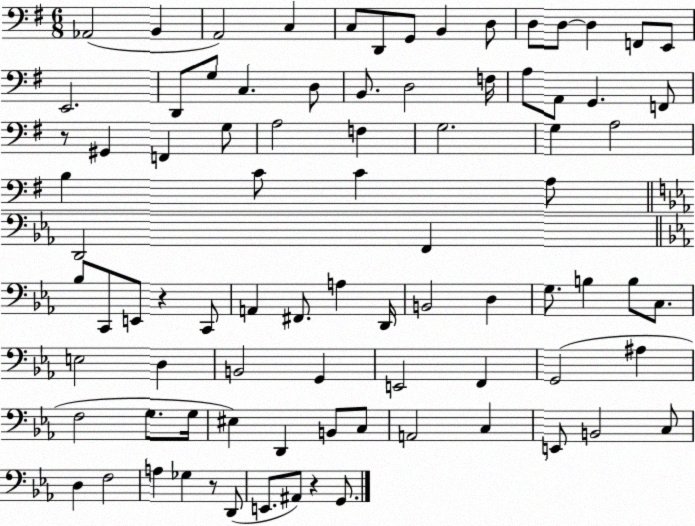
X:1
T:
M:6/8
L:1/8
K:G clef=bass
(_A,,4 B,,2 | A,,4) C,2 | C, D,, G,, B,,2 D, | D, D,- D,2 =F,, E,, |
E,,6 | D,, G, C,3 D, | B,,3/2 D,4 =F,/2 | A, A,, G,,3 =F,, |
z ^G,,2 =F,,2 =G, | A,4 =F,2 | G,6 | G,2 A,4 |
B,2 C C2 A, ||
K:Cm clef=bass
D,,4 F,,2 ||
K:Eb clef=bass
B, C,, =E,, z2 C,, | =A,,2 ^F,,3/2 =A,2 D,,/2 | =B,,4 D,2 | G,3/2 =B,2 =B, C,3/2 |
=E,4 D,2 | =B,,4 G,,2 | =E,,4 F,,2 | (G,,4 ^A,2 |
F,4 G,3/2 G,/2 | ^E,2) D,,2 =B,, C, | =A,,4 C,2 | =E,, =B,,4 C, |
D,2 F,4 | =A,2 _G,2 z (D,, | =E,,3/2 ^A,,) z2 G,,3/2 |]